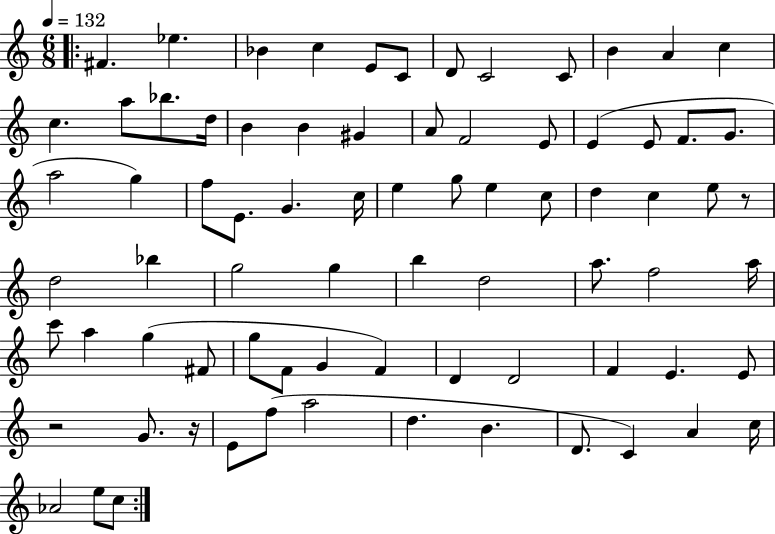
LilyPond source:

{
  \clef treble
  \numericTimeSignature
  \time 6/8
  \key c \major
  \tempo 4 = 132
  \repeat volta 2 { \bar ".|:" fis'4. ees''4. | bes'4 c''4 e'8 c'8 | d'8 c'2 c'8 | b'4 a'4 c''4 | \break c''4. a''8 bes''8. d''16 | b'4 b'4 gis'4 | a'8 f'2 e'8 | e'4( e'8 f'8. g'8. | \break a''2 g''4) | f''8 e'8. g'4. c''16 | e''4 g''8 e''4 c''8 | d''4 c''4 e''8 r8 | \break d''2 bes''4 | g''2 g''4 | b''4 d''2 | a''8. f''2 a''16 | \break c'''8 a''4 g''4( fis'8 | g''8 f'8 g'4 f'4) | d'4 d'2 | f'4 e'4. e'8 | \break r2 g'8. r16 | e'8 f''8( a''2 | d''4. b'4. | d'8. c'4) a'4 c''16 | \break aes'2 e''8 c''8 | }
}